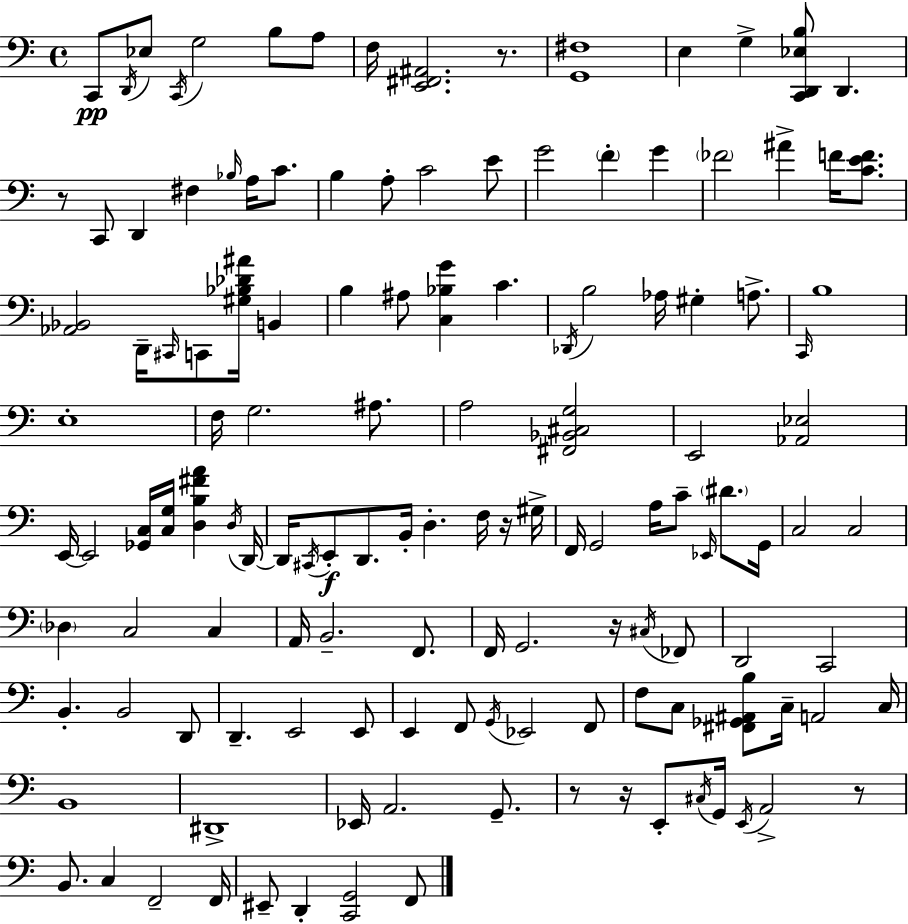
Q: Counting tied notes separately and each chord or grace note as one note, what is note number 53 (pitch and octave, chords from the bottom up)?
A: A3